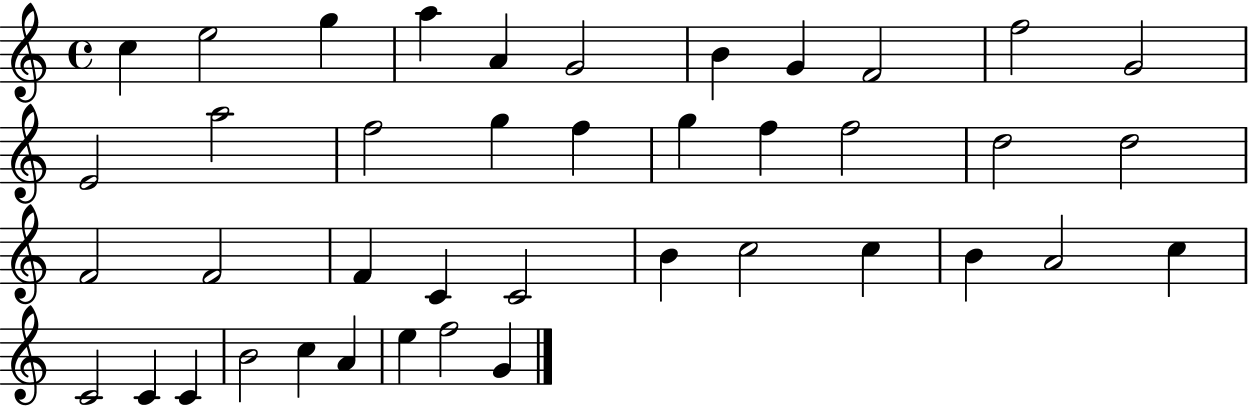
{
  \clef treble
  \time 4/4
  \defaultTimeSignature
  \key c \major
  c''4 e''2 g''4 | a''4 a'4 g'2 | b'4 g'4 f'2 | f''2 g'2 | \break e'2 a''2 | f''2 g''4 f''4 | g''4 f''4 f''2 | d''2 d''2 | \break f'2 f'2 | f'4 c'4 c'2 | b'4 c''2 c''4 | b'4 a'2 c''4 | \break c'2 c'4 c'4 | b'2 c''4 a'4 | e''4 f''2 g'4 | \bar "|."
}